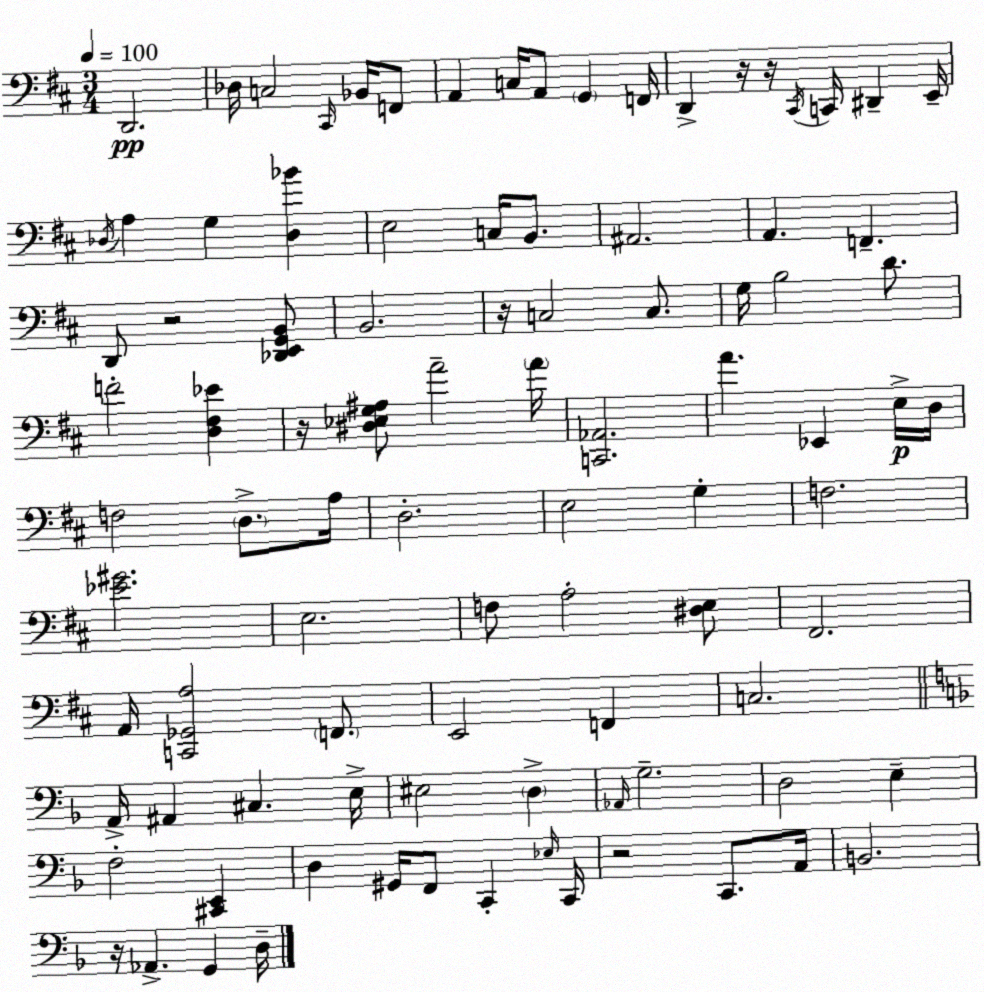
X:1
T:
M:3/4
L:1/8
Q:1/4=100
K:D clef=bass
!pp!D,,6 | _D,/2 =C,4 {^C,,/2} _B,,/2 =F,, | A,,2 =C,/2 A,, G,,2 =F,,/2 | !accent!D,,2 z/2 z/2 {/C,,/2} =C,,/2 !tenuto!^D,,2 !tenuto!E,,/2 |
{/_D,/2} A,2 G,2 [_D,_B]2 | E,4 =C,/2 B,,3/2 | ^A,,6 | A,,3 !tenuto!=F,,3 |
D,, z4 [_D,,E,,G,,B,,] | B,,6 | z/2 =C,4 =C,3/2 | G,/2 B,4 D3/2 |
.=F4 [D,^F,_E]2 | z/2 [^D,_E,G,^A,] !tenuto!=A4 =A/2 | [=C,,_A,,]6 | A3 _E,,2 !p!!accent!=E,/2 D,/2 |
=F,4 !accent!D,3/2 A,/2 | .D,6 | E,4 .G,2 | =F,6 |
[_E^G]6 | E,6 | =F, .A,4 [^D,E,] | F,,6 |
A,,/2 [=C,,_G,,A,]4 =F,,3/2 | E,,4 =F,,2 | =C,6 ||
K:Dm clef=bass
!accent!A,,/2 ^A,,2 ^C,3 !accent!E,/2 | ^E,4 !accent!D,2 | {_A,,/2} !tenuto!G,6 | D,4 !tenuto!E,2 |
.F,4 [^C,,E,,]2 | D,2 ^G,,/2 F,, .C,,2 {_E,/2} C,,/2 | z4 C,,3/2 A,,/2 | =B,,6 |
z/2 !accent!_A,,3 G,,2 !tenuto!D,/2 |]